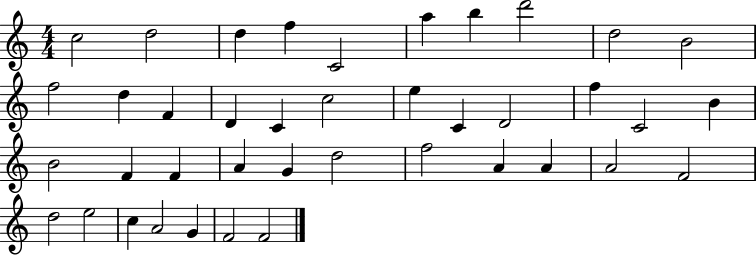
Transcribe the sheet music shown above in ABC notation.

X:1
T:
M:4/4
L:1/8
K:C
c4 d4 | d2 f2 C4 | a2 b2 d'4 | d4 B4 |
f4 d2 F2 | D2 C2 c4 | e2 C2 D4 | f2 C4 B2 |
B4 F2 F2 | A2 G2 d4 | f4 A2 A2 | A4 F4 |
d4 e4 | c2 A4 G2 | F4 F4 |]